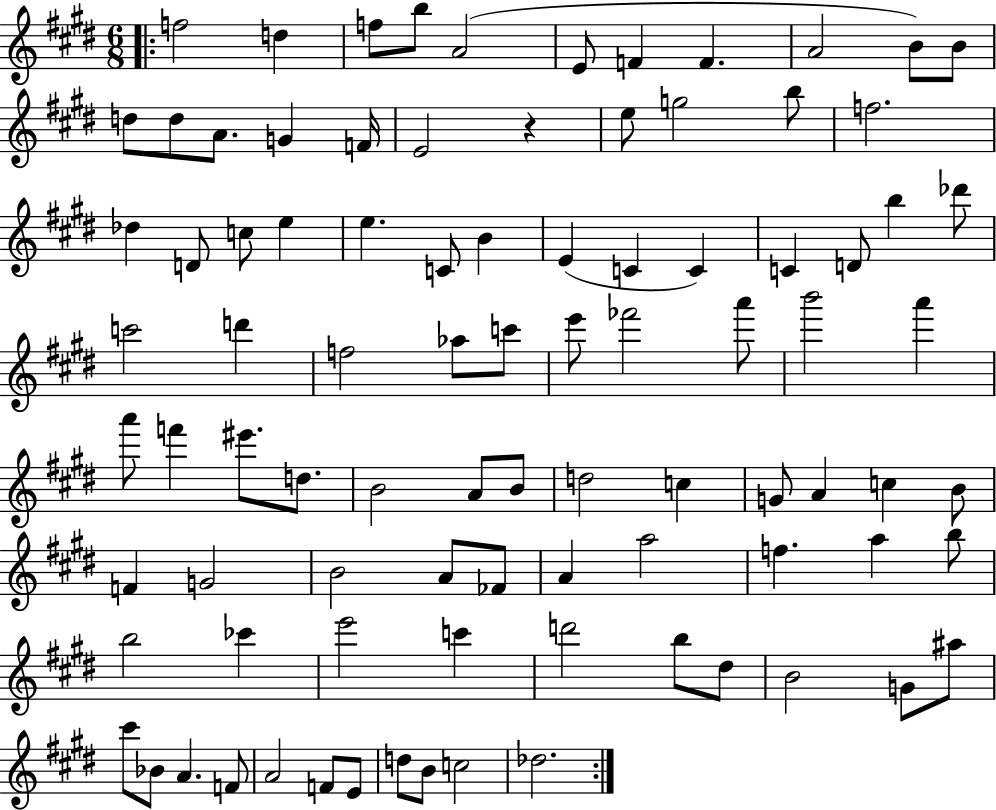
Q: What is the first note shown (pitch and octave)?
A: F5